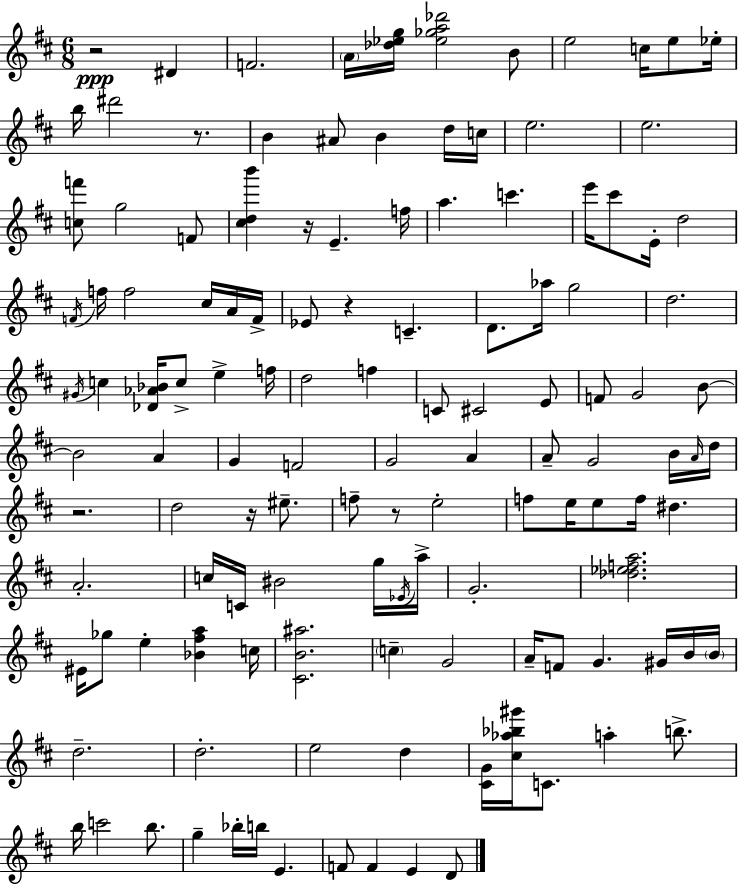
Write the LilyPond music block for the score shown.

{
  \clef treble
  \numericTimeSignature
  \time 6/8
  \key d \major
  r2\ppp dis'4 | f'2. | \parenthesize a'16 <des'' ees'' g''>16 <ees'' ges'' a'' des'''>2 b'8 | e''2 c''16 e''8 ees''16-. | \break b''16 dis'''2 r8. | b'4 ais'8 b'4 d''16 c''16 | e''2. | e''2. | \break <c'' f'''>8 g''2 f'8 | <cis'' d'' b'''>4 r16 e'4.-- f''16 | a''4. c'''4. | e'''16 cis'''8 e'16-. d''2 | \break \acciaccatura { f'16 } f''16 f''2 cis''16 a'16 f'16-> | ees'8 r4 c'4.-- | d'8. aes''16 g''2 | d''2. | \break \acciaccatura { gis'16 } c''4 <des' aes' bes'>16 c''8-> e''4-> f''16 | d''2 f''4 | c'8 cis'2 e'8 | f'8 g'2 b'8~ | \break b'2 a'4 | g'4 f'2 | g'2 a'4 | a'8-- g'2 b'16 \grace { a'16 } d''16 | \break r2. | d''2 r16 eis''8.-- | f''8-- r8 e''2-. | f''8 e''16 e''8 f''16 dis''4. | \break a'2.-. | c''16 c'16 bis'2 g''16 \acciaccatura { ees'16 } a''16-> | g'2.-. | <des'' ees'' f'' a''>2. | \break eis'16 ges''8 e''4-. <bes' fis'' a''>4 c''16 | <cis' b' ais''>2. | \parenthesize c''4-- g'2 | a'16-- f'8 g'4. gis'16 b'16 \parenthesize b'16 | \break d''2.-- | d''2.-. | e''2 d''4 | <cis' g'>16 <cis'' aes'' bes'' gis'''>16 c'8. a''4-. b''8.-> | \break b''16 c'''2 b''8. | g''4-- bes''16-. b''16 e'4. | f'8 f'4 e'4 d'8 | \bar "|."
}